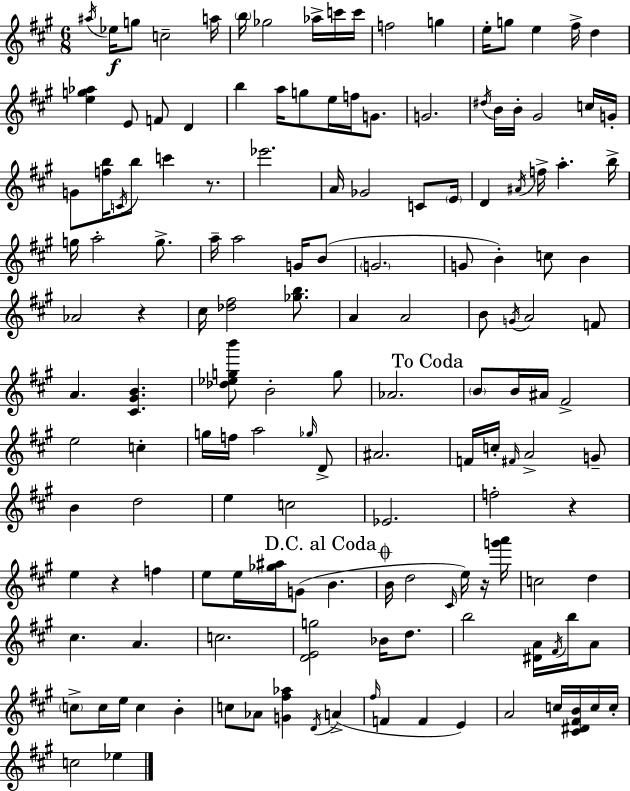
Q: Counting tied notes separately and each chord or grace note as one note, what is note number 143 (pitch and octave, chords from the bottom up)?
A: C5